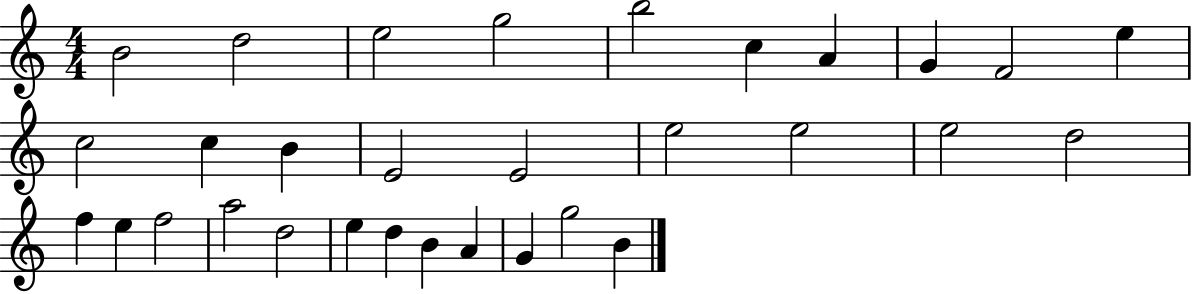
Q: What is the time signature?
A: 4/4